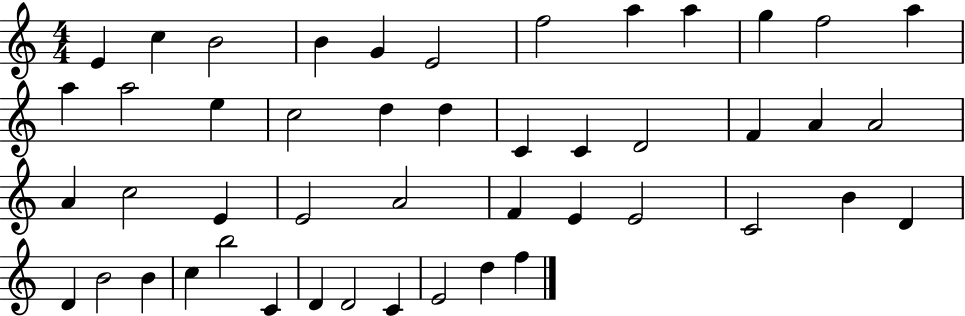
{
  \clef treble
  \numericTimeSignature
  \time 4/4
  \key c \major
  e'4 c''4 b'2 | b'4 g'4 e'2 | f''2 a''4 a''4 | g''4 f''2 a''4 | \break a''4 a''2 e''4 | c''2 d''4 d''4 | c'4 c'4 d'2 | f'4 a'4 a'2 | \break a'4 c''2 e'4 | e'2 a'2 | f'4 e'4 e'2 | c'2 b'4 d'4 | \break d'4 b'2 b'4 | c''4 b''2 c'4 | d'4 d'2 c'4 | e'2 d''4 f''4 | \break \bar "|."
}